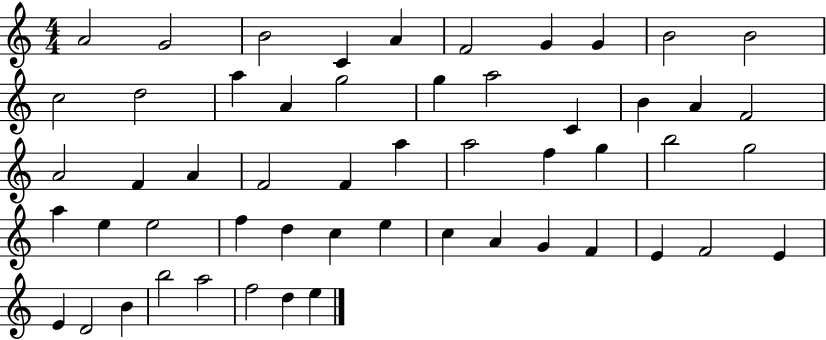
X:1
T:
M:4/4
L:1/8
K:C
A4 G4 | B4 C2 A2 | F4 G2 G2 | B4 B4 |
c4 d4 | a2 A2 g4 | g2 a4 C2 | B2 A2 F4 |
A4 F2 A2 | F4 F2 a2 | a4 f2 g2 | b4 g4 |
a2 e2 e4 | f2 d2 c2 e2 | c2 A2 G2 F2 | E2 F4 E2 |
E2 D4 B2 | b4 a4 | f4 d2 e2 |]